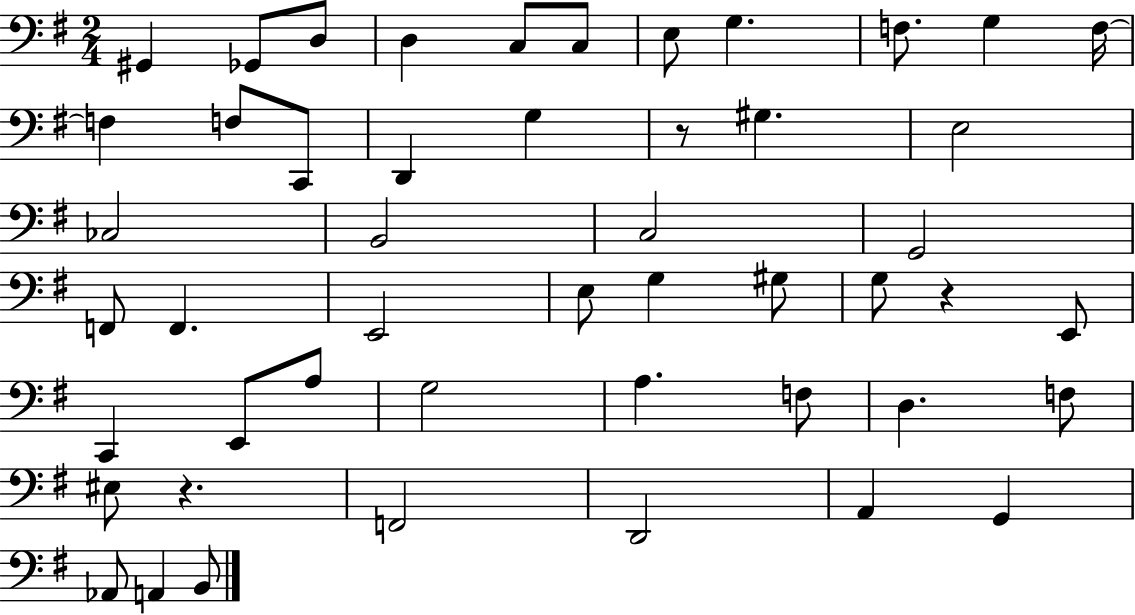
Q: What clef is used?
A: bass